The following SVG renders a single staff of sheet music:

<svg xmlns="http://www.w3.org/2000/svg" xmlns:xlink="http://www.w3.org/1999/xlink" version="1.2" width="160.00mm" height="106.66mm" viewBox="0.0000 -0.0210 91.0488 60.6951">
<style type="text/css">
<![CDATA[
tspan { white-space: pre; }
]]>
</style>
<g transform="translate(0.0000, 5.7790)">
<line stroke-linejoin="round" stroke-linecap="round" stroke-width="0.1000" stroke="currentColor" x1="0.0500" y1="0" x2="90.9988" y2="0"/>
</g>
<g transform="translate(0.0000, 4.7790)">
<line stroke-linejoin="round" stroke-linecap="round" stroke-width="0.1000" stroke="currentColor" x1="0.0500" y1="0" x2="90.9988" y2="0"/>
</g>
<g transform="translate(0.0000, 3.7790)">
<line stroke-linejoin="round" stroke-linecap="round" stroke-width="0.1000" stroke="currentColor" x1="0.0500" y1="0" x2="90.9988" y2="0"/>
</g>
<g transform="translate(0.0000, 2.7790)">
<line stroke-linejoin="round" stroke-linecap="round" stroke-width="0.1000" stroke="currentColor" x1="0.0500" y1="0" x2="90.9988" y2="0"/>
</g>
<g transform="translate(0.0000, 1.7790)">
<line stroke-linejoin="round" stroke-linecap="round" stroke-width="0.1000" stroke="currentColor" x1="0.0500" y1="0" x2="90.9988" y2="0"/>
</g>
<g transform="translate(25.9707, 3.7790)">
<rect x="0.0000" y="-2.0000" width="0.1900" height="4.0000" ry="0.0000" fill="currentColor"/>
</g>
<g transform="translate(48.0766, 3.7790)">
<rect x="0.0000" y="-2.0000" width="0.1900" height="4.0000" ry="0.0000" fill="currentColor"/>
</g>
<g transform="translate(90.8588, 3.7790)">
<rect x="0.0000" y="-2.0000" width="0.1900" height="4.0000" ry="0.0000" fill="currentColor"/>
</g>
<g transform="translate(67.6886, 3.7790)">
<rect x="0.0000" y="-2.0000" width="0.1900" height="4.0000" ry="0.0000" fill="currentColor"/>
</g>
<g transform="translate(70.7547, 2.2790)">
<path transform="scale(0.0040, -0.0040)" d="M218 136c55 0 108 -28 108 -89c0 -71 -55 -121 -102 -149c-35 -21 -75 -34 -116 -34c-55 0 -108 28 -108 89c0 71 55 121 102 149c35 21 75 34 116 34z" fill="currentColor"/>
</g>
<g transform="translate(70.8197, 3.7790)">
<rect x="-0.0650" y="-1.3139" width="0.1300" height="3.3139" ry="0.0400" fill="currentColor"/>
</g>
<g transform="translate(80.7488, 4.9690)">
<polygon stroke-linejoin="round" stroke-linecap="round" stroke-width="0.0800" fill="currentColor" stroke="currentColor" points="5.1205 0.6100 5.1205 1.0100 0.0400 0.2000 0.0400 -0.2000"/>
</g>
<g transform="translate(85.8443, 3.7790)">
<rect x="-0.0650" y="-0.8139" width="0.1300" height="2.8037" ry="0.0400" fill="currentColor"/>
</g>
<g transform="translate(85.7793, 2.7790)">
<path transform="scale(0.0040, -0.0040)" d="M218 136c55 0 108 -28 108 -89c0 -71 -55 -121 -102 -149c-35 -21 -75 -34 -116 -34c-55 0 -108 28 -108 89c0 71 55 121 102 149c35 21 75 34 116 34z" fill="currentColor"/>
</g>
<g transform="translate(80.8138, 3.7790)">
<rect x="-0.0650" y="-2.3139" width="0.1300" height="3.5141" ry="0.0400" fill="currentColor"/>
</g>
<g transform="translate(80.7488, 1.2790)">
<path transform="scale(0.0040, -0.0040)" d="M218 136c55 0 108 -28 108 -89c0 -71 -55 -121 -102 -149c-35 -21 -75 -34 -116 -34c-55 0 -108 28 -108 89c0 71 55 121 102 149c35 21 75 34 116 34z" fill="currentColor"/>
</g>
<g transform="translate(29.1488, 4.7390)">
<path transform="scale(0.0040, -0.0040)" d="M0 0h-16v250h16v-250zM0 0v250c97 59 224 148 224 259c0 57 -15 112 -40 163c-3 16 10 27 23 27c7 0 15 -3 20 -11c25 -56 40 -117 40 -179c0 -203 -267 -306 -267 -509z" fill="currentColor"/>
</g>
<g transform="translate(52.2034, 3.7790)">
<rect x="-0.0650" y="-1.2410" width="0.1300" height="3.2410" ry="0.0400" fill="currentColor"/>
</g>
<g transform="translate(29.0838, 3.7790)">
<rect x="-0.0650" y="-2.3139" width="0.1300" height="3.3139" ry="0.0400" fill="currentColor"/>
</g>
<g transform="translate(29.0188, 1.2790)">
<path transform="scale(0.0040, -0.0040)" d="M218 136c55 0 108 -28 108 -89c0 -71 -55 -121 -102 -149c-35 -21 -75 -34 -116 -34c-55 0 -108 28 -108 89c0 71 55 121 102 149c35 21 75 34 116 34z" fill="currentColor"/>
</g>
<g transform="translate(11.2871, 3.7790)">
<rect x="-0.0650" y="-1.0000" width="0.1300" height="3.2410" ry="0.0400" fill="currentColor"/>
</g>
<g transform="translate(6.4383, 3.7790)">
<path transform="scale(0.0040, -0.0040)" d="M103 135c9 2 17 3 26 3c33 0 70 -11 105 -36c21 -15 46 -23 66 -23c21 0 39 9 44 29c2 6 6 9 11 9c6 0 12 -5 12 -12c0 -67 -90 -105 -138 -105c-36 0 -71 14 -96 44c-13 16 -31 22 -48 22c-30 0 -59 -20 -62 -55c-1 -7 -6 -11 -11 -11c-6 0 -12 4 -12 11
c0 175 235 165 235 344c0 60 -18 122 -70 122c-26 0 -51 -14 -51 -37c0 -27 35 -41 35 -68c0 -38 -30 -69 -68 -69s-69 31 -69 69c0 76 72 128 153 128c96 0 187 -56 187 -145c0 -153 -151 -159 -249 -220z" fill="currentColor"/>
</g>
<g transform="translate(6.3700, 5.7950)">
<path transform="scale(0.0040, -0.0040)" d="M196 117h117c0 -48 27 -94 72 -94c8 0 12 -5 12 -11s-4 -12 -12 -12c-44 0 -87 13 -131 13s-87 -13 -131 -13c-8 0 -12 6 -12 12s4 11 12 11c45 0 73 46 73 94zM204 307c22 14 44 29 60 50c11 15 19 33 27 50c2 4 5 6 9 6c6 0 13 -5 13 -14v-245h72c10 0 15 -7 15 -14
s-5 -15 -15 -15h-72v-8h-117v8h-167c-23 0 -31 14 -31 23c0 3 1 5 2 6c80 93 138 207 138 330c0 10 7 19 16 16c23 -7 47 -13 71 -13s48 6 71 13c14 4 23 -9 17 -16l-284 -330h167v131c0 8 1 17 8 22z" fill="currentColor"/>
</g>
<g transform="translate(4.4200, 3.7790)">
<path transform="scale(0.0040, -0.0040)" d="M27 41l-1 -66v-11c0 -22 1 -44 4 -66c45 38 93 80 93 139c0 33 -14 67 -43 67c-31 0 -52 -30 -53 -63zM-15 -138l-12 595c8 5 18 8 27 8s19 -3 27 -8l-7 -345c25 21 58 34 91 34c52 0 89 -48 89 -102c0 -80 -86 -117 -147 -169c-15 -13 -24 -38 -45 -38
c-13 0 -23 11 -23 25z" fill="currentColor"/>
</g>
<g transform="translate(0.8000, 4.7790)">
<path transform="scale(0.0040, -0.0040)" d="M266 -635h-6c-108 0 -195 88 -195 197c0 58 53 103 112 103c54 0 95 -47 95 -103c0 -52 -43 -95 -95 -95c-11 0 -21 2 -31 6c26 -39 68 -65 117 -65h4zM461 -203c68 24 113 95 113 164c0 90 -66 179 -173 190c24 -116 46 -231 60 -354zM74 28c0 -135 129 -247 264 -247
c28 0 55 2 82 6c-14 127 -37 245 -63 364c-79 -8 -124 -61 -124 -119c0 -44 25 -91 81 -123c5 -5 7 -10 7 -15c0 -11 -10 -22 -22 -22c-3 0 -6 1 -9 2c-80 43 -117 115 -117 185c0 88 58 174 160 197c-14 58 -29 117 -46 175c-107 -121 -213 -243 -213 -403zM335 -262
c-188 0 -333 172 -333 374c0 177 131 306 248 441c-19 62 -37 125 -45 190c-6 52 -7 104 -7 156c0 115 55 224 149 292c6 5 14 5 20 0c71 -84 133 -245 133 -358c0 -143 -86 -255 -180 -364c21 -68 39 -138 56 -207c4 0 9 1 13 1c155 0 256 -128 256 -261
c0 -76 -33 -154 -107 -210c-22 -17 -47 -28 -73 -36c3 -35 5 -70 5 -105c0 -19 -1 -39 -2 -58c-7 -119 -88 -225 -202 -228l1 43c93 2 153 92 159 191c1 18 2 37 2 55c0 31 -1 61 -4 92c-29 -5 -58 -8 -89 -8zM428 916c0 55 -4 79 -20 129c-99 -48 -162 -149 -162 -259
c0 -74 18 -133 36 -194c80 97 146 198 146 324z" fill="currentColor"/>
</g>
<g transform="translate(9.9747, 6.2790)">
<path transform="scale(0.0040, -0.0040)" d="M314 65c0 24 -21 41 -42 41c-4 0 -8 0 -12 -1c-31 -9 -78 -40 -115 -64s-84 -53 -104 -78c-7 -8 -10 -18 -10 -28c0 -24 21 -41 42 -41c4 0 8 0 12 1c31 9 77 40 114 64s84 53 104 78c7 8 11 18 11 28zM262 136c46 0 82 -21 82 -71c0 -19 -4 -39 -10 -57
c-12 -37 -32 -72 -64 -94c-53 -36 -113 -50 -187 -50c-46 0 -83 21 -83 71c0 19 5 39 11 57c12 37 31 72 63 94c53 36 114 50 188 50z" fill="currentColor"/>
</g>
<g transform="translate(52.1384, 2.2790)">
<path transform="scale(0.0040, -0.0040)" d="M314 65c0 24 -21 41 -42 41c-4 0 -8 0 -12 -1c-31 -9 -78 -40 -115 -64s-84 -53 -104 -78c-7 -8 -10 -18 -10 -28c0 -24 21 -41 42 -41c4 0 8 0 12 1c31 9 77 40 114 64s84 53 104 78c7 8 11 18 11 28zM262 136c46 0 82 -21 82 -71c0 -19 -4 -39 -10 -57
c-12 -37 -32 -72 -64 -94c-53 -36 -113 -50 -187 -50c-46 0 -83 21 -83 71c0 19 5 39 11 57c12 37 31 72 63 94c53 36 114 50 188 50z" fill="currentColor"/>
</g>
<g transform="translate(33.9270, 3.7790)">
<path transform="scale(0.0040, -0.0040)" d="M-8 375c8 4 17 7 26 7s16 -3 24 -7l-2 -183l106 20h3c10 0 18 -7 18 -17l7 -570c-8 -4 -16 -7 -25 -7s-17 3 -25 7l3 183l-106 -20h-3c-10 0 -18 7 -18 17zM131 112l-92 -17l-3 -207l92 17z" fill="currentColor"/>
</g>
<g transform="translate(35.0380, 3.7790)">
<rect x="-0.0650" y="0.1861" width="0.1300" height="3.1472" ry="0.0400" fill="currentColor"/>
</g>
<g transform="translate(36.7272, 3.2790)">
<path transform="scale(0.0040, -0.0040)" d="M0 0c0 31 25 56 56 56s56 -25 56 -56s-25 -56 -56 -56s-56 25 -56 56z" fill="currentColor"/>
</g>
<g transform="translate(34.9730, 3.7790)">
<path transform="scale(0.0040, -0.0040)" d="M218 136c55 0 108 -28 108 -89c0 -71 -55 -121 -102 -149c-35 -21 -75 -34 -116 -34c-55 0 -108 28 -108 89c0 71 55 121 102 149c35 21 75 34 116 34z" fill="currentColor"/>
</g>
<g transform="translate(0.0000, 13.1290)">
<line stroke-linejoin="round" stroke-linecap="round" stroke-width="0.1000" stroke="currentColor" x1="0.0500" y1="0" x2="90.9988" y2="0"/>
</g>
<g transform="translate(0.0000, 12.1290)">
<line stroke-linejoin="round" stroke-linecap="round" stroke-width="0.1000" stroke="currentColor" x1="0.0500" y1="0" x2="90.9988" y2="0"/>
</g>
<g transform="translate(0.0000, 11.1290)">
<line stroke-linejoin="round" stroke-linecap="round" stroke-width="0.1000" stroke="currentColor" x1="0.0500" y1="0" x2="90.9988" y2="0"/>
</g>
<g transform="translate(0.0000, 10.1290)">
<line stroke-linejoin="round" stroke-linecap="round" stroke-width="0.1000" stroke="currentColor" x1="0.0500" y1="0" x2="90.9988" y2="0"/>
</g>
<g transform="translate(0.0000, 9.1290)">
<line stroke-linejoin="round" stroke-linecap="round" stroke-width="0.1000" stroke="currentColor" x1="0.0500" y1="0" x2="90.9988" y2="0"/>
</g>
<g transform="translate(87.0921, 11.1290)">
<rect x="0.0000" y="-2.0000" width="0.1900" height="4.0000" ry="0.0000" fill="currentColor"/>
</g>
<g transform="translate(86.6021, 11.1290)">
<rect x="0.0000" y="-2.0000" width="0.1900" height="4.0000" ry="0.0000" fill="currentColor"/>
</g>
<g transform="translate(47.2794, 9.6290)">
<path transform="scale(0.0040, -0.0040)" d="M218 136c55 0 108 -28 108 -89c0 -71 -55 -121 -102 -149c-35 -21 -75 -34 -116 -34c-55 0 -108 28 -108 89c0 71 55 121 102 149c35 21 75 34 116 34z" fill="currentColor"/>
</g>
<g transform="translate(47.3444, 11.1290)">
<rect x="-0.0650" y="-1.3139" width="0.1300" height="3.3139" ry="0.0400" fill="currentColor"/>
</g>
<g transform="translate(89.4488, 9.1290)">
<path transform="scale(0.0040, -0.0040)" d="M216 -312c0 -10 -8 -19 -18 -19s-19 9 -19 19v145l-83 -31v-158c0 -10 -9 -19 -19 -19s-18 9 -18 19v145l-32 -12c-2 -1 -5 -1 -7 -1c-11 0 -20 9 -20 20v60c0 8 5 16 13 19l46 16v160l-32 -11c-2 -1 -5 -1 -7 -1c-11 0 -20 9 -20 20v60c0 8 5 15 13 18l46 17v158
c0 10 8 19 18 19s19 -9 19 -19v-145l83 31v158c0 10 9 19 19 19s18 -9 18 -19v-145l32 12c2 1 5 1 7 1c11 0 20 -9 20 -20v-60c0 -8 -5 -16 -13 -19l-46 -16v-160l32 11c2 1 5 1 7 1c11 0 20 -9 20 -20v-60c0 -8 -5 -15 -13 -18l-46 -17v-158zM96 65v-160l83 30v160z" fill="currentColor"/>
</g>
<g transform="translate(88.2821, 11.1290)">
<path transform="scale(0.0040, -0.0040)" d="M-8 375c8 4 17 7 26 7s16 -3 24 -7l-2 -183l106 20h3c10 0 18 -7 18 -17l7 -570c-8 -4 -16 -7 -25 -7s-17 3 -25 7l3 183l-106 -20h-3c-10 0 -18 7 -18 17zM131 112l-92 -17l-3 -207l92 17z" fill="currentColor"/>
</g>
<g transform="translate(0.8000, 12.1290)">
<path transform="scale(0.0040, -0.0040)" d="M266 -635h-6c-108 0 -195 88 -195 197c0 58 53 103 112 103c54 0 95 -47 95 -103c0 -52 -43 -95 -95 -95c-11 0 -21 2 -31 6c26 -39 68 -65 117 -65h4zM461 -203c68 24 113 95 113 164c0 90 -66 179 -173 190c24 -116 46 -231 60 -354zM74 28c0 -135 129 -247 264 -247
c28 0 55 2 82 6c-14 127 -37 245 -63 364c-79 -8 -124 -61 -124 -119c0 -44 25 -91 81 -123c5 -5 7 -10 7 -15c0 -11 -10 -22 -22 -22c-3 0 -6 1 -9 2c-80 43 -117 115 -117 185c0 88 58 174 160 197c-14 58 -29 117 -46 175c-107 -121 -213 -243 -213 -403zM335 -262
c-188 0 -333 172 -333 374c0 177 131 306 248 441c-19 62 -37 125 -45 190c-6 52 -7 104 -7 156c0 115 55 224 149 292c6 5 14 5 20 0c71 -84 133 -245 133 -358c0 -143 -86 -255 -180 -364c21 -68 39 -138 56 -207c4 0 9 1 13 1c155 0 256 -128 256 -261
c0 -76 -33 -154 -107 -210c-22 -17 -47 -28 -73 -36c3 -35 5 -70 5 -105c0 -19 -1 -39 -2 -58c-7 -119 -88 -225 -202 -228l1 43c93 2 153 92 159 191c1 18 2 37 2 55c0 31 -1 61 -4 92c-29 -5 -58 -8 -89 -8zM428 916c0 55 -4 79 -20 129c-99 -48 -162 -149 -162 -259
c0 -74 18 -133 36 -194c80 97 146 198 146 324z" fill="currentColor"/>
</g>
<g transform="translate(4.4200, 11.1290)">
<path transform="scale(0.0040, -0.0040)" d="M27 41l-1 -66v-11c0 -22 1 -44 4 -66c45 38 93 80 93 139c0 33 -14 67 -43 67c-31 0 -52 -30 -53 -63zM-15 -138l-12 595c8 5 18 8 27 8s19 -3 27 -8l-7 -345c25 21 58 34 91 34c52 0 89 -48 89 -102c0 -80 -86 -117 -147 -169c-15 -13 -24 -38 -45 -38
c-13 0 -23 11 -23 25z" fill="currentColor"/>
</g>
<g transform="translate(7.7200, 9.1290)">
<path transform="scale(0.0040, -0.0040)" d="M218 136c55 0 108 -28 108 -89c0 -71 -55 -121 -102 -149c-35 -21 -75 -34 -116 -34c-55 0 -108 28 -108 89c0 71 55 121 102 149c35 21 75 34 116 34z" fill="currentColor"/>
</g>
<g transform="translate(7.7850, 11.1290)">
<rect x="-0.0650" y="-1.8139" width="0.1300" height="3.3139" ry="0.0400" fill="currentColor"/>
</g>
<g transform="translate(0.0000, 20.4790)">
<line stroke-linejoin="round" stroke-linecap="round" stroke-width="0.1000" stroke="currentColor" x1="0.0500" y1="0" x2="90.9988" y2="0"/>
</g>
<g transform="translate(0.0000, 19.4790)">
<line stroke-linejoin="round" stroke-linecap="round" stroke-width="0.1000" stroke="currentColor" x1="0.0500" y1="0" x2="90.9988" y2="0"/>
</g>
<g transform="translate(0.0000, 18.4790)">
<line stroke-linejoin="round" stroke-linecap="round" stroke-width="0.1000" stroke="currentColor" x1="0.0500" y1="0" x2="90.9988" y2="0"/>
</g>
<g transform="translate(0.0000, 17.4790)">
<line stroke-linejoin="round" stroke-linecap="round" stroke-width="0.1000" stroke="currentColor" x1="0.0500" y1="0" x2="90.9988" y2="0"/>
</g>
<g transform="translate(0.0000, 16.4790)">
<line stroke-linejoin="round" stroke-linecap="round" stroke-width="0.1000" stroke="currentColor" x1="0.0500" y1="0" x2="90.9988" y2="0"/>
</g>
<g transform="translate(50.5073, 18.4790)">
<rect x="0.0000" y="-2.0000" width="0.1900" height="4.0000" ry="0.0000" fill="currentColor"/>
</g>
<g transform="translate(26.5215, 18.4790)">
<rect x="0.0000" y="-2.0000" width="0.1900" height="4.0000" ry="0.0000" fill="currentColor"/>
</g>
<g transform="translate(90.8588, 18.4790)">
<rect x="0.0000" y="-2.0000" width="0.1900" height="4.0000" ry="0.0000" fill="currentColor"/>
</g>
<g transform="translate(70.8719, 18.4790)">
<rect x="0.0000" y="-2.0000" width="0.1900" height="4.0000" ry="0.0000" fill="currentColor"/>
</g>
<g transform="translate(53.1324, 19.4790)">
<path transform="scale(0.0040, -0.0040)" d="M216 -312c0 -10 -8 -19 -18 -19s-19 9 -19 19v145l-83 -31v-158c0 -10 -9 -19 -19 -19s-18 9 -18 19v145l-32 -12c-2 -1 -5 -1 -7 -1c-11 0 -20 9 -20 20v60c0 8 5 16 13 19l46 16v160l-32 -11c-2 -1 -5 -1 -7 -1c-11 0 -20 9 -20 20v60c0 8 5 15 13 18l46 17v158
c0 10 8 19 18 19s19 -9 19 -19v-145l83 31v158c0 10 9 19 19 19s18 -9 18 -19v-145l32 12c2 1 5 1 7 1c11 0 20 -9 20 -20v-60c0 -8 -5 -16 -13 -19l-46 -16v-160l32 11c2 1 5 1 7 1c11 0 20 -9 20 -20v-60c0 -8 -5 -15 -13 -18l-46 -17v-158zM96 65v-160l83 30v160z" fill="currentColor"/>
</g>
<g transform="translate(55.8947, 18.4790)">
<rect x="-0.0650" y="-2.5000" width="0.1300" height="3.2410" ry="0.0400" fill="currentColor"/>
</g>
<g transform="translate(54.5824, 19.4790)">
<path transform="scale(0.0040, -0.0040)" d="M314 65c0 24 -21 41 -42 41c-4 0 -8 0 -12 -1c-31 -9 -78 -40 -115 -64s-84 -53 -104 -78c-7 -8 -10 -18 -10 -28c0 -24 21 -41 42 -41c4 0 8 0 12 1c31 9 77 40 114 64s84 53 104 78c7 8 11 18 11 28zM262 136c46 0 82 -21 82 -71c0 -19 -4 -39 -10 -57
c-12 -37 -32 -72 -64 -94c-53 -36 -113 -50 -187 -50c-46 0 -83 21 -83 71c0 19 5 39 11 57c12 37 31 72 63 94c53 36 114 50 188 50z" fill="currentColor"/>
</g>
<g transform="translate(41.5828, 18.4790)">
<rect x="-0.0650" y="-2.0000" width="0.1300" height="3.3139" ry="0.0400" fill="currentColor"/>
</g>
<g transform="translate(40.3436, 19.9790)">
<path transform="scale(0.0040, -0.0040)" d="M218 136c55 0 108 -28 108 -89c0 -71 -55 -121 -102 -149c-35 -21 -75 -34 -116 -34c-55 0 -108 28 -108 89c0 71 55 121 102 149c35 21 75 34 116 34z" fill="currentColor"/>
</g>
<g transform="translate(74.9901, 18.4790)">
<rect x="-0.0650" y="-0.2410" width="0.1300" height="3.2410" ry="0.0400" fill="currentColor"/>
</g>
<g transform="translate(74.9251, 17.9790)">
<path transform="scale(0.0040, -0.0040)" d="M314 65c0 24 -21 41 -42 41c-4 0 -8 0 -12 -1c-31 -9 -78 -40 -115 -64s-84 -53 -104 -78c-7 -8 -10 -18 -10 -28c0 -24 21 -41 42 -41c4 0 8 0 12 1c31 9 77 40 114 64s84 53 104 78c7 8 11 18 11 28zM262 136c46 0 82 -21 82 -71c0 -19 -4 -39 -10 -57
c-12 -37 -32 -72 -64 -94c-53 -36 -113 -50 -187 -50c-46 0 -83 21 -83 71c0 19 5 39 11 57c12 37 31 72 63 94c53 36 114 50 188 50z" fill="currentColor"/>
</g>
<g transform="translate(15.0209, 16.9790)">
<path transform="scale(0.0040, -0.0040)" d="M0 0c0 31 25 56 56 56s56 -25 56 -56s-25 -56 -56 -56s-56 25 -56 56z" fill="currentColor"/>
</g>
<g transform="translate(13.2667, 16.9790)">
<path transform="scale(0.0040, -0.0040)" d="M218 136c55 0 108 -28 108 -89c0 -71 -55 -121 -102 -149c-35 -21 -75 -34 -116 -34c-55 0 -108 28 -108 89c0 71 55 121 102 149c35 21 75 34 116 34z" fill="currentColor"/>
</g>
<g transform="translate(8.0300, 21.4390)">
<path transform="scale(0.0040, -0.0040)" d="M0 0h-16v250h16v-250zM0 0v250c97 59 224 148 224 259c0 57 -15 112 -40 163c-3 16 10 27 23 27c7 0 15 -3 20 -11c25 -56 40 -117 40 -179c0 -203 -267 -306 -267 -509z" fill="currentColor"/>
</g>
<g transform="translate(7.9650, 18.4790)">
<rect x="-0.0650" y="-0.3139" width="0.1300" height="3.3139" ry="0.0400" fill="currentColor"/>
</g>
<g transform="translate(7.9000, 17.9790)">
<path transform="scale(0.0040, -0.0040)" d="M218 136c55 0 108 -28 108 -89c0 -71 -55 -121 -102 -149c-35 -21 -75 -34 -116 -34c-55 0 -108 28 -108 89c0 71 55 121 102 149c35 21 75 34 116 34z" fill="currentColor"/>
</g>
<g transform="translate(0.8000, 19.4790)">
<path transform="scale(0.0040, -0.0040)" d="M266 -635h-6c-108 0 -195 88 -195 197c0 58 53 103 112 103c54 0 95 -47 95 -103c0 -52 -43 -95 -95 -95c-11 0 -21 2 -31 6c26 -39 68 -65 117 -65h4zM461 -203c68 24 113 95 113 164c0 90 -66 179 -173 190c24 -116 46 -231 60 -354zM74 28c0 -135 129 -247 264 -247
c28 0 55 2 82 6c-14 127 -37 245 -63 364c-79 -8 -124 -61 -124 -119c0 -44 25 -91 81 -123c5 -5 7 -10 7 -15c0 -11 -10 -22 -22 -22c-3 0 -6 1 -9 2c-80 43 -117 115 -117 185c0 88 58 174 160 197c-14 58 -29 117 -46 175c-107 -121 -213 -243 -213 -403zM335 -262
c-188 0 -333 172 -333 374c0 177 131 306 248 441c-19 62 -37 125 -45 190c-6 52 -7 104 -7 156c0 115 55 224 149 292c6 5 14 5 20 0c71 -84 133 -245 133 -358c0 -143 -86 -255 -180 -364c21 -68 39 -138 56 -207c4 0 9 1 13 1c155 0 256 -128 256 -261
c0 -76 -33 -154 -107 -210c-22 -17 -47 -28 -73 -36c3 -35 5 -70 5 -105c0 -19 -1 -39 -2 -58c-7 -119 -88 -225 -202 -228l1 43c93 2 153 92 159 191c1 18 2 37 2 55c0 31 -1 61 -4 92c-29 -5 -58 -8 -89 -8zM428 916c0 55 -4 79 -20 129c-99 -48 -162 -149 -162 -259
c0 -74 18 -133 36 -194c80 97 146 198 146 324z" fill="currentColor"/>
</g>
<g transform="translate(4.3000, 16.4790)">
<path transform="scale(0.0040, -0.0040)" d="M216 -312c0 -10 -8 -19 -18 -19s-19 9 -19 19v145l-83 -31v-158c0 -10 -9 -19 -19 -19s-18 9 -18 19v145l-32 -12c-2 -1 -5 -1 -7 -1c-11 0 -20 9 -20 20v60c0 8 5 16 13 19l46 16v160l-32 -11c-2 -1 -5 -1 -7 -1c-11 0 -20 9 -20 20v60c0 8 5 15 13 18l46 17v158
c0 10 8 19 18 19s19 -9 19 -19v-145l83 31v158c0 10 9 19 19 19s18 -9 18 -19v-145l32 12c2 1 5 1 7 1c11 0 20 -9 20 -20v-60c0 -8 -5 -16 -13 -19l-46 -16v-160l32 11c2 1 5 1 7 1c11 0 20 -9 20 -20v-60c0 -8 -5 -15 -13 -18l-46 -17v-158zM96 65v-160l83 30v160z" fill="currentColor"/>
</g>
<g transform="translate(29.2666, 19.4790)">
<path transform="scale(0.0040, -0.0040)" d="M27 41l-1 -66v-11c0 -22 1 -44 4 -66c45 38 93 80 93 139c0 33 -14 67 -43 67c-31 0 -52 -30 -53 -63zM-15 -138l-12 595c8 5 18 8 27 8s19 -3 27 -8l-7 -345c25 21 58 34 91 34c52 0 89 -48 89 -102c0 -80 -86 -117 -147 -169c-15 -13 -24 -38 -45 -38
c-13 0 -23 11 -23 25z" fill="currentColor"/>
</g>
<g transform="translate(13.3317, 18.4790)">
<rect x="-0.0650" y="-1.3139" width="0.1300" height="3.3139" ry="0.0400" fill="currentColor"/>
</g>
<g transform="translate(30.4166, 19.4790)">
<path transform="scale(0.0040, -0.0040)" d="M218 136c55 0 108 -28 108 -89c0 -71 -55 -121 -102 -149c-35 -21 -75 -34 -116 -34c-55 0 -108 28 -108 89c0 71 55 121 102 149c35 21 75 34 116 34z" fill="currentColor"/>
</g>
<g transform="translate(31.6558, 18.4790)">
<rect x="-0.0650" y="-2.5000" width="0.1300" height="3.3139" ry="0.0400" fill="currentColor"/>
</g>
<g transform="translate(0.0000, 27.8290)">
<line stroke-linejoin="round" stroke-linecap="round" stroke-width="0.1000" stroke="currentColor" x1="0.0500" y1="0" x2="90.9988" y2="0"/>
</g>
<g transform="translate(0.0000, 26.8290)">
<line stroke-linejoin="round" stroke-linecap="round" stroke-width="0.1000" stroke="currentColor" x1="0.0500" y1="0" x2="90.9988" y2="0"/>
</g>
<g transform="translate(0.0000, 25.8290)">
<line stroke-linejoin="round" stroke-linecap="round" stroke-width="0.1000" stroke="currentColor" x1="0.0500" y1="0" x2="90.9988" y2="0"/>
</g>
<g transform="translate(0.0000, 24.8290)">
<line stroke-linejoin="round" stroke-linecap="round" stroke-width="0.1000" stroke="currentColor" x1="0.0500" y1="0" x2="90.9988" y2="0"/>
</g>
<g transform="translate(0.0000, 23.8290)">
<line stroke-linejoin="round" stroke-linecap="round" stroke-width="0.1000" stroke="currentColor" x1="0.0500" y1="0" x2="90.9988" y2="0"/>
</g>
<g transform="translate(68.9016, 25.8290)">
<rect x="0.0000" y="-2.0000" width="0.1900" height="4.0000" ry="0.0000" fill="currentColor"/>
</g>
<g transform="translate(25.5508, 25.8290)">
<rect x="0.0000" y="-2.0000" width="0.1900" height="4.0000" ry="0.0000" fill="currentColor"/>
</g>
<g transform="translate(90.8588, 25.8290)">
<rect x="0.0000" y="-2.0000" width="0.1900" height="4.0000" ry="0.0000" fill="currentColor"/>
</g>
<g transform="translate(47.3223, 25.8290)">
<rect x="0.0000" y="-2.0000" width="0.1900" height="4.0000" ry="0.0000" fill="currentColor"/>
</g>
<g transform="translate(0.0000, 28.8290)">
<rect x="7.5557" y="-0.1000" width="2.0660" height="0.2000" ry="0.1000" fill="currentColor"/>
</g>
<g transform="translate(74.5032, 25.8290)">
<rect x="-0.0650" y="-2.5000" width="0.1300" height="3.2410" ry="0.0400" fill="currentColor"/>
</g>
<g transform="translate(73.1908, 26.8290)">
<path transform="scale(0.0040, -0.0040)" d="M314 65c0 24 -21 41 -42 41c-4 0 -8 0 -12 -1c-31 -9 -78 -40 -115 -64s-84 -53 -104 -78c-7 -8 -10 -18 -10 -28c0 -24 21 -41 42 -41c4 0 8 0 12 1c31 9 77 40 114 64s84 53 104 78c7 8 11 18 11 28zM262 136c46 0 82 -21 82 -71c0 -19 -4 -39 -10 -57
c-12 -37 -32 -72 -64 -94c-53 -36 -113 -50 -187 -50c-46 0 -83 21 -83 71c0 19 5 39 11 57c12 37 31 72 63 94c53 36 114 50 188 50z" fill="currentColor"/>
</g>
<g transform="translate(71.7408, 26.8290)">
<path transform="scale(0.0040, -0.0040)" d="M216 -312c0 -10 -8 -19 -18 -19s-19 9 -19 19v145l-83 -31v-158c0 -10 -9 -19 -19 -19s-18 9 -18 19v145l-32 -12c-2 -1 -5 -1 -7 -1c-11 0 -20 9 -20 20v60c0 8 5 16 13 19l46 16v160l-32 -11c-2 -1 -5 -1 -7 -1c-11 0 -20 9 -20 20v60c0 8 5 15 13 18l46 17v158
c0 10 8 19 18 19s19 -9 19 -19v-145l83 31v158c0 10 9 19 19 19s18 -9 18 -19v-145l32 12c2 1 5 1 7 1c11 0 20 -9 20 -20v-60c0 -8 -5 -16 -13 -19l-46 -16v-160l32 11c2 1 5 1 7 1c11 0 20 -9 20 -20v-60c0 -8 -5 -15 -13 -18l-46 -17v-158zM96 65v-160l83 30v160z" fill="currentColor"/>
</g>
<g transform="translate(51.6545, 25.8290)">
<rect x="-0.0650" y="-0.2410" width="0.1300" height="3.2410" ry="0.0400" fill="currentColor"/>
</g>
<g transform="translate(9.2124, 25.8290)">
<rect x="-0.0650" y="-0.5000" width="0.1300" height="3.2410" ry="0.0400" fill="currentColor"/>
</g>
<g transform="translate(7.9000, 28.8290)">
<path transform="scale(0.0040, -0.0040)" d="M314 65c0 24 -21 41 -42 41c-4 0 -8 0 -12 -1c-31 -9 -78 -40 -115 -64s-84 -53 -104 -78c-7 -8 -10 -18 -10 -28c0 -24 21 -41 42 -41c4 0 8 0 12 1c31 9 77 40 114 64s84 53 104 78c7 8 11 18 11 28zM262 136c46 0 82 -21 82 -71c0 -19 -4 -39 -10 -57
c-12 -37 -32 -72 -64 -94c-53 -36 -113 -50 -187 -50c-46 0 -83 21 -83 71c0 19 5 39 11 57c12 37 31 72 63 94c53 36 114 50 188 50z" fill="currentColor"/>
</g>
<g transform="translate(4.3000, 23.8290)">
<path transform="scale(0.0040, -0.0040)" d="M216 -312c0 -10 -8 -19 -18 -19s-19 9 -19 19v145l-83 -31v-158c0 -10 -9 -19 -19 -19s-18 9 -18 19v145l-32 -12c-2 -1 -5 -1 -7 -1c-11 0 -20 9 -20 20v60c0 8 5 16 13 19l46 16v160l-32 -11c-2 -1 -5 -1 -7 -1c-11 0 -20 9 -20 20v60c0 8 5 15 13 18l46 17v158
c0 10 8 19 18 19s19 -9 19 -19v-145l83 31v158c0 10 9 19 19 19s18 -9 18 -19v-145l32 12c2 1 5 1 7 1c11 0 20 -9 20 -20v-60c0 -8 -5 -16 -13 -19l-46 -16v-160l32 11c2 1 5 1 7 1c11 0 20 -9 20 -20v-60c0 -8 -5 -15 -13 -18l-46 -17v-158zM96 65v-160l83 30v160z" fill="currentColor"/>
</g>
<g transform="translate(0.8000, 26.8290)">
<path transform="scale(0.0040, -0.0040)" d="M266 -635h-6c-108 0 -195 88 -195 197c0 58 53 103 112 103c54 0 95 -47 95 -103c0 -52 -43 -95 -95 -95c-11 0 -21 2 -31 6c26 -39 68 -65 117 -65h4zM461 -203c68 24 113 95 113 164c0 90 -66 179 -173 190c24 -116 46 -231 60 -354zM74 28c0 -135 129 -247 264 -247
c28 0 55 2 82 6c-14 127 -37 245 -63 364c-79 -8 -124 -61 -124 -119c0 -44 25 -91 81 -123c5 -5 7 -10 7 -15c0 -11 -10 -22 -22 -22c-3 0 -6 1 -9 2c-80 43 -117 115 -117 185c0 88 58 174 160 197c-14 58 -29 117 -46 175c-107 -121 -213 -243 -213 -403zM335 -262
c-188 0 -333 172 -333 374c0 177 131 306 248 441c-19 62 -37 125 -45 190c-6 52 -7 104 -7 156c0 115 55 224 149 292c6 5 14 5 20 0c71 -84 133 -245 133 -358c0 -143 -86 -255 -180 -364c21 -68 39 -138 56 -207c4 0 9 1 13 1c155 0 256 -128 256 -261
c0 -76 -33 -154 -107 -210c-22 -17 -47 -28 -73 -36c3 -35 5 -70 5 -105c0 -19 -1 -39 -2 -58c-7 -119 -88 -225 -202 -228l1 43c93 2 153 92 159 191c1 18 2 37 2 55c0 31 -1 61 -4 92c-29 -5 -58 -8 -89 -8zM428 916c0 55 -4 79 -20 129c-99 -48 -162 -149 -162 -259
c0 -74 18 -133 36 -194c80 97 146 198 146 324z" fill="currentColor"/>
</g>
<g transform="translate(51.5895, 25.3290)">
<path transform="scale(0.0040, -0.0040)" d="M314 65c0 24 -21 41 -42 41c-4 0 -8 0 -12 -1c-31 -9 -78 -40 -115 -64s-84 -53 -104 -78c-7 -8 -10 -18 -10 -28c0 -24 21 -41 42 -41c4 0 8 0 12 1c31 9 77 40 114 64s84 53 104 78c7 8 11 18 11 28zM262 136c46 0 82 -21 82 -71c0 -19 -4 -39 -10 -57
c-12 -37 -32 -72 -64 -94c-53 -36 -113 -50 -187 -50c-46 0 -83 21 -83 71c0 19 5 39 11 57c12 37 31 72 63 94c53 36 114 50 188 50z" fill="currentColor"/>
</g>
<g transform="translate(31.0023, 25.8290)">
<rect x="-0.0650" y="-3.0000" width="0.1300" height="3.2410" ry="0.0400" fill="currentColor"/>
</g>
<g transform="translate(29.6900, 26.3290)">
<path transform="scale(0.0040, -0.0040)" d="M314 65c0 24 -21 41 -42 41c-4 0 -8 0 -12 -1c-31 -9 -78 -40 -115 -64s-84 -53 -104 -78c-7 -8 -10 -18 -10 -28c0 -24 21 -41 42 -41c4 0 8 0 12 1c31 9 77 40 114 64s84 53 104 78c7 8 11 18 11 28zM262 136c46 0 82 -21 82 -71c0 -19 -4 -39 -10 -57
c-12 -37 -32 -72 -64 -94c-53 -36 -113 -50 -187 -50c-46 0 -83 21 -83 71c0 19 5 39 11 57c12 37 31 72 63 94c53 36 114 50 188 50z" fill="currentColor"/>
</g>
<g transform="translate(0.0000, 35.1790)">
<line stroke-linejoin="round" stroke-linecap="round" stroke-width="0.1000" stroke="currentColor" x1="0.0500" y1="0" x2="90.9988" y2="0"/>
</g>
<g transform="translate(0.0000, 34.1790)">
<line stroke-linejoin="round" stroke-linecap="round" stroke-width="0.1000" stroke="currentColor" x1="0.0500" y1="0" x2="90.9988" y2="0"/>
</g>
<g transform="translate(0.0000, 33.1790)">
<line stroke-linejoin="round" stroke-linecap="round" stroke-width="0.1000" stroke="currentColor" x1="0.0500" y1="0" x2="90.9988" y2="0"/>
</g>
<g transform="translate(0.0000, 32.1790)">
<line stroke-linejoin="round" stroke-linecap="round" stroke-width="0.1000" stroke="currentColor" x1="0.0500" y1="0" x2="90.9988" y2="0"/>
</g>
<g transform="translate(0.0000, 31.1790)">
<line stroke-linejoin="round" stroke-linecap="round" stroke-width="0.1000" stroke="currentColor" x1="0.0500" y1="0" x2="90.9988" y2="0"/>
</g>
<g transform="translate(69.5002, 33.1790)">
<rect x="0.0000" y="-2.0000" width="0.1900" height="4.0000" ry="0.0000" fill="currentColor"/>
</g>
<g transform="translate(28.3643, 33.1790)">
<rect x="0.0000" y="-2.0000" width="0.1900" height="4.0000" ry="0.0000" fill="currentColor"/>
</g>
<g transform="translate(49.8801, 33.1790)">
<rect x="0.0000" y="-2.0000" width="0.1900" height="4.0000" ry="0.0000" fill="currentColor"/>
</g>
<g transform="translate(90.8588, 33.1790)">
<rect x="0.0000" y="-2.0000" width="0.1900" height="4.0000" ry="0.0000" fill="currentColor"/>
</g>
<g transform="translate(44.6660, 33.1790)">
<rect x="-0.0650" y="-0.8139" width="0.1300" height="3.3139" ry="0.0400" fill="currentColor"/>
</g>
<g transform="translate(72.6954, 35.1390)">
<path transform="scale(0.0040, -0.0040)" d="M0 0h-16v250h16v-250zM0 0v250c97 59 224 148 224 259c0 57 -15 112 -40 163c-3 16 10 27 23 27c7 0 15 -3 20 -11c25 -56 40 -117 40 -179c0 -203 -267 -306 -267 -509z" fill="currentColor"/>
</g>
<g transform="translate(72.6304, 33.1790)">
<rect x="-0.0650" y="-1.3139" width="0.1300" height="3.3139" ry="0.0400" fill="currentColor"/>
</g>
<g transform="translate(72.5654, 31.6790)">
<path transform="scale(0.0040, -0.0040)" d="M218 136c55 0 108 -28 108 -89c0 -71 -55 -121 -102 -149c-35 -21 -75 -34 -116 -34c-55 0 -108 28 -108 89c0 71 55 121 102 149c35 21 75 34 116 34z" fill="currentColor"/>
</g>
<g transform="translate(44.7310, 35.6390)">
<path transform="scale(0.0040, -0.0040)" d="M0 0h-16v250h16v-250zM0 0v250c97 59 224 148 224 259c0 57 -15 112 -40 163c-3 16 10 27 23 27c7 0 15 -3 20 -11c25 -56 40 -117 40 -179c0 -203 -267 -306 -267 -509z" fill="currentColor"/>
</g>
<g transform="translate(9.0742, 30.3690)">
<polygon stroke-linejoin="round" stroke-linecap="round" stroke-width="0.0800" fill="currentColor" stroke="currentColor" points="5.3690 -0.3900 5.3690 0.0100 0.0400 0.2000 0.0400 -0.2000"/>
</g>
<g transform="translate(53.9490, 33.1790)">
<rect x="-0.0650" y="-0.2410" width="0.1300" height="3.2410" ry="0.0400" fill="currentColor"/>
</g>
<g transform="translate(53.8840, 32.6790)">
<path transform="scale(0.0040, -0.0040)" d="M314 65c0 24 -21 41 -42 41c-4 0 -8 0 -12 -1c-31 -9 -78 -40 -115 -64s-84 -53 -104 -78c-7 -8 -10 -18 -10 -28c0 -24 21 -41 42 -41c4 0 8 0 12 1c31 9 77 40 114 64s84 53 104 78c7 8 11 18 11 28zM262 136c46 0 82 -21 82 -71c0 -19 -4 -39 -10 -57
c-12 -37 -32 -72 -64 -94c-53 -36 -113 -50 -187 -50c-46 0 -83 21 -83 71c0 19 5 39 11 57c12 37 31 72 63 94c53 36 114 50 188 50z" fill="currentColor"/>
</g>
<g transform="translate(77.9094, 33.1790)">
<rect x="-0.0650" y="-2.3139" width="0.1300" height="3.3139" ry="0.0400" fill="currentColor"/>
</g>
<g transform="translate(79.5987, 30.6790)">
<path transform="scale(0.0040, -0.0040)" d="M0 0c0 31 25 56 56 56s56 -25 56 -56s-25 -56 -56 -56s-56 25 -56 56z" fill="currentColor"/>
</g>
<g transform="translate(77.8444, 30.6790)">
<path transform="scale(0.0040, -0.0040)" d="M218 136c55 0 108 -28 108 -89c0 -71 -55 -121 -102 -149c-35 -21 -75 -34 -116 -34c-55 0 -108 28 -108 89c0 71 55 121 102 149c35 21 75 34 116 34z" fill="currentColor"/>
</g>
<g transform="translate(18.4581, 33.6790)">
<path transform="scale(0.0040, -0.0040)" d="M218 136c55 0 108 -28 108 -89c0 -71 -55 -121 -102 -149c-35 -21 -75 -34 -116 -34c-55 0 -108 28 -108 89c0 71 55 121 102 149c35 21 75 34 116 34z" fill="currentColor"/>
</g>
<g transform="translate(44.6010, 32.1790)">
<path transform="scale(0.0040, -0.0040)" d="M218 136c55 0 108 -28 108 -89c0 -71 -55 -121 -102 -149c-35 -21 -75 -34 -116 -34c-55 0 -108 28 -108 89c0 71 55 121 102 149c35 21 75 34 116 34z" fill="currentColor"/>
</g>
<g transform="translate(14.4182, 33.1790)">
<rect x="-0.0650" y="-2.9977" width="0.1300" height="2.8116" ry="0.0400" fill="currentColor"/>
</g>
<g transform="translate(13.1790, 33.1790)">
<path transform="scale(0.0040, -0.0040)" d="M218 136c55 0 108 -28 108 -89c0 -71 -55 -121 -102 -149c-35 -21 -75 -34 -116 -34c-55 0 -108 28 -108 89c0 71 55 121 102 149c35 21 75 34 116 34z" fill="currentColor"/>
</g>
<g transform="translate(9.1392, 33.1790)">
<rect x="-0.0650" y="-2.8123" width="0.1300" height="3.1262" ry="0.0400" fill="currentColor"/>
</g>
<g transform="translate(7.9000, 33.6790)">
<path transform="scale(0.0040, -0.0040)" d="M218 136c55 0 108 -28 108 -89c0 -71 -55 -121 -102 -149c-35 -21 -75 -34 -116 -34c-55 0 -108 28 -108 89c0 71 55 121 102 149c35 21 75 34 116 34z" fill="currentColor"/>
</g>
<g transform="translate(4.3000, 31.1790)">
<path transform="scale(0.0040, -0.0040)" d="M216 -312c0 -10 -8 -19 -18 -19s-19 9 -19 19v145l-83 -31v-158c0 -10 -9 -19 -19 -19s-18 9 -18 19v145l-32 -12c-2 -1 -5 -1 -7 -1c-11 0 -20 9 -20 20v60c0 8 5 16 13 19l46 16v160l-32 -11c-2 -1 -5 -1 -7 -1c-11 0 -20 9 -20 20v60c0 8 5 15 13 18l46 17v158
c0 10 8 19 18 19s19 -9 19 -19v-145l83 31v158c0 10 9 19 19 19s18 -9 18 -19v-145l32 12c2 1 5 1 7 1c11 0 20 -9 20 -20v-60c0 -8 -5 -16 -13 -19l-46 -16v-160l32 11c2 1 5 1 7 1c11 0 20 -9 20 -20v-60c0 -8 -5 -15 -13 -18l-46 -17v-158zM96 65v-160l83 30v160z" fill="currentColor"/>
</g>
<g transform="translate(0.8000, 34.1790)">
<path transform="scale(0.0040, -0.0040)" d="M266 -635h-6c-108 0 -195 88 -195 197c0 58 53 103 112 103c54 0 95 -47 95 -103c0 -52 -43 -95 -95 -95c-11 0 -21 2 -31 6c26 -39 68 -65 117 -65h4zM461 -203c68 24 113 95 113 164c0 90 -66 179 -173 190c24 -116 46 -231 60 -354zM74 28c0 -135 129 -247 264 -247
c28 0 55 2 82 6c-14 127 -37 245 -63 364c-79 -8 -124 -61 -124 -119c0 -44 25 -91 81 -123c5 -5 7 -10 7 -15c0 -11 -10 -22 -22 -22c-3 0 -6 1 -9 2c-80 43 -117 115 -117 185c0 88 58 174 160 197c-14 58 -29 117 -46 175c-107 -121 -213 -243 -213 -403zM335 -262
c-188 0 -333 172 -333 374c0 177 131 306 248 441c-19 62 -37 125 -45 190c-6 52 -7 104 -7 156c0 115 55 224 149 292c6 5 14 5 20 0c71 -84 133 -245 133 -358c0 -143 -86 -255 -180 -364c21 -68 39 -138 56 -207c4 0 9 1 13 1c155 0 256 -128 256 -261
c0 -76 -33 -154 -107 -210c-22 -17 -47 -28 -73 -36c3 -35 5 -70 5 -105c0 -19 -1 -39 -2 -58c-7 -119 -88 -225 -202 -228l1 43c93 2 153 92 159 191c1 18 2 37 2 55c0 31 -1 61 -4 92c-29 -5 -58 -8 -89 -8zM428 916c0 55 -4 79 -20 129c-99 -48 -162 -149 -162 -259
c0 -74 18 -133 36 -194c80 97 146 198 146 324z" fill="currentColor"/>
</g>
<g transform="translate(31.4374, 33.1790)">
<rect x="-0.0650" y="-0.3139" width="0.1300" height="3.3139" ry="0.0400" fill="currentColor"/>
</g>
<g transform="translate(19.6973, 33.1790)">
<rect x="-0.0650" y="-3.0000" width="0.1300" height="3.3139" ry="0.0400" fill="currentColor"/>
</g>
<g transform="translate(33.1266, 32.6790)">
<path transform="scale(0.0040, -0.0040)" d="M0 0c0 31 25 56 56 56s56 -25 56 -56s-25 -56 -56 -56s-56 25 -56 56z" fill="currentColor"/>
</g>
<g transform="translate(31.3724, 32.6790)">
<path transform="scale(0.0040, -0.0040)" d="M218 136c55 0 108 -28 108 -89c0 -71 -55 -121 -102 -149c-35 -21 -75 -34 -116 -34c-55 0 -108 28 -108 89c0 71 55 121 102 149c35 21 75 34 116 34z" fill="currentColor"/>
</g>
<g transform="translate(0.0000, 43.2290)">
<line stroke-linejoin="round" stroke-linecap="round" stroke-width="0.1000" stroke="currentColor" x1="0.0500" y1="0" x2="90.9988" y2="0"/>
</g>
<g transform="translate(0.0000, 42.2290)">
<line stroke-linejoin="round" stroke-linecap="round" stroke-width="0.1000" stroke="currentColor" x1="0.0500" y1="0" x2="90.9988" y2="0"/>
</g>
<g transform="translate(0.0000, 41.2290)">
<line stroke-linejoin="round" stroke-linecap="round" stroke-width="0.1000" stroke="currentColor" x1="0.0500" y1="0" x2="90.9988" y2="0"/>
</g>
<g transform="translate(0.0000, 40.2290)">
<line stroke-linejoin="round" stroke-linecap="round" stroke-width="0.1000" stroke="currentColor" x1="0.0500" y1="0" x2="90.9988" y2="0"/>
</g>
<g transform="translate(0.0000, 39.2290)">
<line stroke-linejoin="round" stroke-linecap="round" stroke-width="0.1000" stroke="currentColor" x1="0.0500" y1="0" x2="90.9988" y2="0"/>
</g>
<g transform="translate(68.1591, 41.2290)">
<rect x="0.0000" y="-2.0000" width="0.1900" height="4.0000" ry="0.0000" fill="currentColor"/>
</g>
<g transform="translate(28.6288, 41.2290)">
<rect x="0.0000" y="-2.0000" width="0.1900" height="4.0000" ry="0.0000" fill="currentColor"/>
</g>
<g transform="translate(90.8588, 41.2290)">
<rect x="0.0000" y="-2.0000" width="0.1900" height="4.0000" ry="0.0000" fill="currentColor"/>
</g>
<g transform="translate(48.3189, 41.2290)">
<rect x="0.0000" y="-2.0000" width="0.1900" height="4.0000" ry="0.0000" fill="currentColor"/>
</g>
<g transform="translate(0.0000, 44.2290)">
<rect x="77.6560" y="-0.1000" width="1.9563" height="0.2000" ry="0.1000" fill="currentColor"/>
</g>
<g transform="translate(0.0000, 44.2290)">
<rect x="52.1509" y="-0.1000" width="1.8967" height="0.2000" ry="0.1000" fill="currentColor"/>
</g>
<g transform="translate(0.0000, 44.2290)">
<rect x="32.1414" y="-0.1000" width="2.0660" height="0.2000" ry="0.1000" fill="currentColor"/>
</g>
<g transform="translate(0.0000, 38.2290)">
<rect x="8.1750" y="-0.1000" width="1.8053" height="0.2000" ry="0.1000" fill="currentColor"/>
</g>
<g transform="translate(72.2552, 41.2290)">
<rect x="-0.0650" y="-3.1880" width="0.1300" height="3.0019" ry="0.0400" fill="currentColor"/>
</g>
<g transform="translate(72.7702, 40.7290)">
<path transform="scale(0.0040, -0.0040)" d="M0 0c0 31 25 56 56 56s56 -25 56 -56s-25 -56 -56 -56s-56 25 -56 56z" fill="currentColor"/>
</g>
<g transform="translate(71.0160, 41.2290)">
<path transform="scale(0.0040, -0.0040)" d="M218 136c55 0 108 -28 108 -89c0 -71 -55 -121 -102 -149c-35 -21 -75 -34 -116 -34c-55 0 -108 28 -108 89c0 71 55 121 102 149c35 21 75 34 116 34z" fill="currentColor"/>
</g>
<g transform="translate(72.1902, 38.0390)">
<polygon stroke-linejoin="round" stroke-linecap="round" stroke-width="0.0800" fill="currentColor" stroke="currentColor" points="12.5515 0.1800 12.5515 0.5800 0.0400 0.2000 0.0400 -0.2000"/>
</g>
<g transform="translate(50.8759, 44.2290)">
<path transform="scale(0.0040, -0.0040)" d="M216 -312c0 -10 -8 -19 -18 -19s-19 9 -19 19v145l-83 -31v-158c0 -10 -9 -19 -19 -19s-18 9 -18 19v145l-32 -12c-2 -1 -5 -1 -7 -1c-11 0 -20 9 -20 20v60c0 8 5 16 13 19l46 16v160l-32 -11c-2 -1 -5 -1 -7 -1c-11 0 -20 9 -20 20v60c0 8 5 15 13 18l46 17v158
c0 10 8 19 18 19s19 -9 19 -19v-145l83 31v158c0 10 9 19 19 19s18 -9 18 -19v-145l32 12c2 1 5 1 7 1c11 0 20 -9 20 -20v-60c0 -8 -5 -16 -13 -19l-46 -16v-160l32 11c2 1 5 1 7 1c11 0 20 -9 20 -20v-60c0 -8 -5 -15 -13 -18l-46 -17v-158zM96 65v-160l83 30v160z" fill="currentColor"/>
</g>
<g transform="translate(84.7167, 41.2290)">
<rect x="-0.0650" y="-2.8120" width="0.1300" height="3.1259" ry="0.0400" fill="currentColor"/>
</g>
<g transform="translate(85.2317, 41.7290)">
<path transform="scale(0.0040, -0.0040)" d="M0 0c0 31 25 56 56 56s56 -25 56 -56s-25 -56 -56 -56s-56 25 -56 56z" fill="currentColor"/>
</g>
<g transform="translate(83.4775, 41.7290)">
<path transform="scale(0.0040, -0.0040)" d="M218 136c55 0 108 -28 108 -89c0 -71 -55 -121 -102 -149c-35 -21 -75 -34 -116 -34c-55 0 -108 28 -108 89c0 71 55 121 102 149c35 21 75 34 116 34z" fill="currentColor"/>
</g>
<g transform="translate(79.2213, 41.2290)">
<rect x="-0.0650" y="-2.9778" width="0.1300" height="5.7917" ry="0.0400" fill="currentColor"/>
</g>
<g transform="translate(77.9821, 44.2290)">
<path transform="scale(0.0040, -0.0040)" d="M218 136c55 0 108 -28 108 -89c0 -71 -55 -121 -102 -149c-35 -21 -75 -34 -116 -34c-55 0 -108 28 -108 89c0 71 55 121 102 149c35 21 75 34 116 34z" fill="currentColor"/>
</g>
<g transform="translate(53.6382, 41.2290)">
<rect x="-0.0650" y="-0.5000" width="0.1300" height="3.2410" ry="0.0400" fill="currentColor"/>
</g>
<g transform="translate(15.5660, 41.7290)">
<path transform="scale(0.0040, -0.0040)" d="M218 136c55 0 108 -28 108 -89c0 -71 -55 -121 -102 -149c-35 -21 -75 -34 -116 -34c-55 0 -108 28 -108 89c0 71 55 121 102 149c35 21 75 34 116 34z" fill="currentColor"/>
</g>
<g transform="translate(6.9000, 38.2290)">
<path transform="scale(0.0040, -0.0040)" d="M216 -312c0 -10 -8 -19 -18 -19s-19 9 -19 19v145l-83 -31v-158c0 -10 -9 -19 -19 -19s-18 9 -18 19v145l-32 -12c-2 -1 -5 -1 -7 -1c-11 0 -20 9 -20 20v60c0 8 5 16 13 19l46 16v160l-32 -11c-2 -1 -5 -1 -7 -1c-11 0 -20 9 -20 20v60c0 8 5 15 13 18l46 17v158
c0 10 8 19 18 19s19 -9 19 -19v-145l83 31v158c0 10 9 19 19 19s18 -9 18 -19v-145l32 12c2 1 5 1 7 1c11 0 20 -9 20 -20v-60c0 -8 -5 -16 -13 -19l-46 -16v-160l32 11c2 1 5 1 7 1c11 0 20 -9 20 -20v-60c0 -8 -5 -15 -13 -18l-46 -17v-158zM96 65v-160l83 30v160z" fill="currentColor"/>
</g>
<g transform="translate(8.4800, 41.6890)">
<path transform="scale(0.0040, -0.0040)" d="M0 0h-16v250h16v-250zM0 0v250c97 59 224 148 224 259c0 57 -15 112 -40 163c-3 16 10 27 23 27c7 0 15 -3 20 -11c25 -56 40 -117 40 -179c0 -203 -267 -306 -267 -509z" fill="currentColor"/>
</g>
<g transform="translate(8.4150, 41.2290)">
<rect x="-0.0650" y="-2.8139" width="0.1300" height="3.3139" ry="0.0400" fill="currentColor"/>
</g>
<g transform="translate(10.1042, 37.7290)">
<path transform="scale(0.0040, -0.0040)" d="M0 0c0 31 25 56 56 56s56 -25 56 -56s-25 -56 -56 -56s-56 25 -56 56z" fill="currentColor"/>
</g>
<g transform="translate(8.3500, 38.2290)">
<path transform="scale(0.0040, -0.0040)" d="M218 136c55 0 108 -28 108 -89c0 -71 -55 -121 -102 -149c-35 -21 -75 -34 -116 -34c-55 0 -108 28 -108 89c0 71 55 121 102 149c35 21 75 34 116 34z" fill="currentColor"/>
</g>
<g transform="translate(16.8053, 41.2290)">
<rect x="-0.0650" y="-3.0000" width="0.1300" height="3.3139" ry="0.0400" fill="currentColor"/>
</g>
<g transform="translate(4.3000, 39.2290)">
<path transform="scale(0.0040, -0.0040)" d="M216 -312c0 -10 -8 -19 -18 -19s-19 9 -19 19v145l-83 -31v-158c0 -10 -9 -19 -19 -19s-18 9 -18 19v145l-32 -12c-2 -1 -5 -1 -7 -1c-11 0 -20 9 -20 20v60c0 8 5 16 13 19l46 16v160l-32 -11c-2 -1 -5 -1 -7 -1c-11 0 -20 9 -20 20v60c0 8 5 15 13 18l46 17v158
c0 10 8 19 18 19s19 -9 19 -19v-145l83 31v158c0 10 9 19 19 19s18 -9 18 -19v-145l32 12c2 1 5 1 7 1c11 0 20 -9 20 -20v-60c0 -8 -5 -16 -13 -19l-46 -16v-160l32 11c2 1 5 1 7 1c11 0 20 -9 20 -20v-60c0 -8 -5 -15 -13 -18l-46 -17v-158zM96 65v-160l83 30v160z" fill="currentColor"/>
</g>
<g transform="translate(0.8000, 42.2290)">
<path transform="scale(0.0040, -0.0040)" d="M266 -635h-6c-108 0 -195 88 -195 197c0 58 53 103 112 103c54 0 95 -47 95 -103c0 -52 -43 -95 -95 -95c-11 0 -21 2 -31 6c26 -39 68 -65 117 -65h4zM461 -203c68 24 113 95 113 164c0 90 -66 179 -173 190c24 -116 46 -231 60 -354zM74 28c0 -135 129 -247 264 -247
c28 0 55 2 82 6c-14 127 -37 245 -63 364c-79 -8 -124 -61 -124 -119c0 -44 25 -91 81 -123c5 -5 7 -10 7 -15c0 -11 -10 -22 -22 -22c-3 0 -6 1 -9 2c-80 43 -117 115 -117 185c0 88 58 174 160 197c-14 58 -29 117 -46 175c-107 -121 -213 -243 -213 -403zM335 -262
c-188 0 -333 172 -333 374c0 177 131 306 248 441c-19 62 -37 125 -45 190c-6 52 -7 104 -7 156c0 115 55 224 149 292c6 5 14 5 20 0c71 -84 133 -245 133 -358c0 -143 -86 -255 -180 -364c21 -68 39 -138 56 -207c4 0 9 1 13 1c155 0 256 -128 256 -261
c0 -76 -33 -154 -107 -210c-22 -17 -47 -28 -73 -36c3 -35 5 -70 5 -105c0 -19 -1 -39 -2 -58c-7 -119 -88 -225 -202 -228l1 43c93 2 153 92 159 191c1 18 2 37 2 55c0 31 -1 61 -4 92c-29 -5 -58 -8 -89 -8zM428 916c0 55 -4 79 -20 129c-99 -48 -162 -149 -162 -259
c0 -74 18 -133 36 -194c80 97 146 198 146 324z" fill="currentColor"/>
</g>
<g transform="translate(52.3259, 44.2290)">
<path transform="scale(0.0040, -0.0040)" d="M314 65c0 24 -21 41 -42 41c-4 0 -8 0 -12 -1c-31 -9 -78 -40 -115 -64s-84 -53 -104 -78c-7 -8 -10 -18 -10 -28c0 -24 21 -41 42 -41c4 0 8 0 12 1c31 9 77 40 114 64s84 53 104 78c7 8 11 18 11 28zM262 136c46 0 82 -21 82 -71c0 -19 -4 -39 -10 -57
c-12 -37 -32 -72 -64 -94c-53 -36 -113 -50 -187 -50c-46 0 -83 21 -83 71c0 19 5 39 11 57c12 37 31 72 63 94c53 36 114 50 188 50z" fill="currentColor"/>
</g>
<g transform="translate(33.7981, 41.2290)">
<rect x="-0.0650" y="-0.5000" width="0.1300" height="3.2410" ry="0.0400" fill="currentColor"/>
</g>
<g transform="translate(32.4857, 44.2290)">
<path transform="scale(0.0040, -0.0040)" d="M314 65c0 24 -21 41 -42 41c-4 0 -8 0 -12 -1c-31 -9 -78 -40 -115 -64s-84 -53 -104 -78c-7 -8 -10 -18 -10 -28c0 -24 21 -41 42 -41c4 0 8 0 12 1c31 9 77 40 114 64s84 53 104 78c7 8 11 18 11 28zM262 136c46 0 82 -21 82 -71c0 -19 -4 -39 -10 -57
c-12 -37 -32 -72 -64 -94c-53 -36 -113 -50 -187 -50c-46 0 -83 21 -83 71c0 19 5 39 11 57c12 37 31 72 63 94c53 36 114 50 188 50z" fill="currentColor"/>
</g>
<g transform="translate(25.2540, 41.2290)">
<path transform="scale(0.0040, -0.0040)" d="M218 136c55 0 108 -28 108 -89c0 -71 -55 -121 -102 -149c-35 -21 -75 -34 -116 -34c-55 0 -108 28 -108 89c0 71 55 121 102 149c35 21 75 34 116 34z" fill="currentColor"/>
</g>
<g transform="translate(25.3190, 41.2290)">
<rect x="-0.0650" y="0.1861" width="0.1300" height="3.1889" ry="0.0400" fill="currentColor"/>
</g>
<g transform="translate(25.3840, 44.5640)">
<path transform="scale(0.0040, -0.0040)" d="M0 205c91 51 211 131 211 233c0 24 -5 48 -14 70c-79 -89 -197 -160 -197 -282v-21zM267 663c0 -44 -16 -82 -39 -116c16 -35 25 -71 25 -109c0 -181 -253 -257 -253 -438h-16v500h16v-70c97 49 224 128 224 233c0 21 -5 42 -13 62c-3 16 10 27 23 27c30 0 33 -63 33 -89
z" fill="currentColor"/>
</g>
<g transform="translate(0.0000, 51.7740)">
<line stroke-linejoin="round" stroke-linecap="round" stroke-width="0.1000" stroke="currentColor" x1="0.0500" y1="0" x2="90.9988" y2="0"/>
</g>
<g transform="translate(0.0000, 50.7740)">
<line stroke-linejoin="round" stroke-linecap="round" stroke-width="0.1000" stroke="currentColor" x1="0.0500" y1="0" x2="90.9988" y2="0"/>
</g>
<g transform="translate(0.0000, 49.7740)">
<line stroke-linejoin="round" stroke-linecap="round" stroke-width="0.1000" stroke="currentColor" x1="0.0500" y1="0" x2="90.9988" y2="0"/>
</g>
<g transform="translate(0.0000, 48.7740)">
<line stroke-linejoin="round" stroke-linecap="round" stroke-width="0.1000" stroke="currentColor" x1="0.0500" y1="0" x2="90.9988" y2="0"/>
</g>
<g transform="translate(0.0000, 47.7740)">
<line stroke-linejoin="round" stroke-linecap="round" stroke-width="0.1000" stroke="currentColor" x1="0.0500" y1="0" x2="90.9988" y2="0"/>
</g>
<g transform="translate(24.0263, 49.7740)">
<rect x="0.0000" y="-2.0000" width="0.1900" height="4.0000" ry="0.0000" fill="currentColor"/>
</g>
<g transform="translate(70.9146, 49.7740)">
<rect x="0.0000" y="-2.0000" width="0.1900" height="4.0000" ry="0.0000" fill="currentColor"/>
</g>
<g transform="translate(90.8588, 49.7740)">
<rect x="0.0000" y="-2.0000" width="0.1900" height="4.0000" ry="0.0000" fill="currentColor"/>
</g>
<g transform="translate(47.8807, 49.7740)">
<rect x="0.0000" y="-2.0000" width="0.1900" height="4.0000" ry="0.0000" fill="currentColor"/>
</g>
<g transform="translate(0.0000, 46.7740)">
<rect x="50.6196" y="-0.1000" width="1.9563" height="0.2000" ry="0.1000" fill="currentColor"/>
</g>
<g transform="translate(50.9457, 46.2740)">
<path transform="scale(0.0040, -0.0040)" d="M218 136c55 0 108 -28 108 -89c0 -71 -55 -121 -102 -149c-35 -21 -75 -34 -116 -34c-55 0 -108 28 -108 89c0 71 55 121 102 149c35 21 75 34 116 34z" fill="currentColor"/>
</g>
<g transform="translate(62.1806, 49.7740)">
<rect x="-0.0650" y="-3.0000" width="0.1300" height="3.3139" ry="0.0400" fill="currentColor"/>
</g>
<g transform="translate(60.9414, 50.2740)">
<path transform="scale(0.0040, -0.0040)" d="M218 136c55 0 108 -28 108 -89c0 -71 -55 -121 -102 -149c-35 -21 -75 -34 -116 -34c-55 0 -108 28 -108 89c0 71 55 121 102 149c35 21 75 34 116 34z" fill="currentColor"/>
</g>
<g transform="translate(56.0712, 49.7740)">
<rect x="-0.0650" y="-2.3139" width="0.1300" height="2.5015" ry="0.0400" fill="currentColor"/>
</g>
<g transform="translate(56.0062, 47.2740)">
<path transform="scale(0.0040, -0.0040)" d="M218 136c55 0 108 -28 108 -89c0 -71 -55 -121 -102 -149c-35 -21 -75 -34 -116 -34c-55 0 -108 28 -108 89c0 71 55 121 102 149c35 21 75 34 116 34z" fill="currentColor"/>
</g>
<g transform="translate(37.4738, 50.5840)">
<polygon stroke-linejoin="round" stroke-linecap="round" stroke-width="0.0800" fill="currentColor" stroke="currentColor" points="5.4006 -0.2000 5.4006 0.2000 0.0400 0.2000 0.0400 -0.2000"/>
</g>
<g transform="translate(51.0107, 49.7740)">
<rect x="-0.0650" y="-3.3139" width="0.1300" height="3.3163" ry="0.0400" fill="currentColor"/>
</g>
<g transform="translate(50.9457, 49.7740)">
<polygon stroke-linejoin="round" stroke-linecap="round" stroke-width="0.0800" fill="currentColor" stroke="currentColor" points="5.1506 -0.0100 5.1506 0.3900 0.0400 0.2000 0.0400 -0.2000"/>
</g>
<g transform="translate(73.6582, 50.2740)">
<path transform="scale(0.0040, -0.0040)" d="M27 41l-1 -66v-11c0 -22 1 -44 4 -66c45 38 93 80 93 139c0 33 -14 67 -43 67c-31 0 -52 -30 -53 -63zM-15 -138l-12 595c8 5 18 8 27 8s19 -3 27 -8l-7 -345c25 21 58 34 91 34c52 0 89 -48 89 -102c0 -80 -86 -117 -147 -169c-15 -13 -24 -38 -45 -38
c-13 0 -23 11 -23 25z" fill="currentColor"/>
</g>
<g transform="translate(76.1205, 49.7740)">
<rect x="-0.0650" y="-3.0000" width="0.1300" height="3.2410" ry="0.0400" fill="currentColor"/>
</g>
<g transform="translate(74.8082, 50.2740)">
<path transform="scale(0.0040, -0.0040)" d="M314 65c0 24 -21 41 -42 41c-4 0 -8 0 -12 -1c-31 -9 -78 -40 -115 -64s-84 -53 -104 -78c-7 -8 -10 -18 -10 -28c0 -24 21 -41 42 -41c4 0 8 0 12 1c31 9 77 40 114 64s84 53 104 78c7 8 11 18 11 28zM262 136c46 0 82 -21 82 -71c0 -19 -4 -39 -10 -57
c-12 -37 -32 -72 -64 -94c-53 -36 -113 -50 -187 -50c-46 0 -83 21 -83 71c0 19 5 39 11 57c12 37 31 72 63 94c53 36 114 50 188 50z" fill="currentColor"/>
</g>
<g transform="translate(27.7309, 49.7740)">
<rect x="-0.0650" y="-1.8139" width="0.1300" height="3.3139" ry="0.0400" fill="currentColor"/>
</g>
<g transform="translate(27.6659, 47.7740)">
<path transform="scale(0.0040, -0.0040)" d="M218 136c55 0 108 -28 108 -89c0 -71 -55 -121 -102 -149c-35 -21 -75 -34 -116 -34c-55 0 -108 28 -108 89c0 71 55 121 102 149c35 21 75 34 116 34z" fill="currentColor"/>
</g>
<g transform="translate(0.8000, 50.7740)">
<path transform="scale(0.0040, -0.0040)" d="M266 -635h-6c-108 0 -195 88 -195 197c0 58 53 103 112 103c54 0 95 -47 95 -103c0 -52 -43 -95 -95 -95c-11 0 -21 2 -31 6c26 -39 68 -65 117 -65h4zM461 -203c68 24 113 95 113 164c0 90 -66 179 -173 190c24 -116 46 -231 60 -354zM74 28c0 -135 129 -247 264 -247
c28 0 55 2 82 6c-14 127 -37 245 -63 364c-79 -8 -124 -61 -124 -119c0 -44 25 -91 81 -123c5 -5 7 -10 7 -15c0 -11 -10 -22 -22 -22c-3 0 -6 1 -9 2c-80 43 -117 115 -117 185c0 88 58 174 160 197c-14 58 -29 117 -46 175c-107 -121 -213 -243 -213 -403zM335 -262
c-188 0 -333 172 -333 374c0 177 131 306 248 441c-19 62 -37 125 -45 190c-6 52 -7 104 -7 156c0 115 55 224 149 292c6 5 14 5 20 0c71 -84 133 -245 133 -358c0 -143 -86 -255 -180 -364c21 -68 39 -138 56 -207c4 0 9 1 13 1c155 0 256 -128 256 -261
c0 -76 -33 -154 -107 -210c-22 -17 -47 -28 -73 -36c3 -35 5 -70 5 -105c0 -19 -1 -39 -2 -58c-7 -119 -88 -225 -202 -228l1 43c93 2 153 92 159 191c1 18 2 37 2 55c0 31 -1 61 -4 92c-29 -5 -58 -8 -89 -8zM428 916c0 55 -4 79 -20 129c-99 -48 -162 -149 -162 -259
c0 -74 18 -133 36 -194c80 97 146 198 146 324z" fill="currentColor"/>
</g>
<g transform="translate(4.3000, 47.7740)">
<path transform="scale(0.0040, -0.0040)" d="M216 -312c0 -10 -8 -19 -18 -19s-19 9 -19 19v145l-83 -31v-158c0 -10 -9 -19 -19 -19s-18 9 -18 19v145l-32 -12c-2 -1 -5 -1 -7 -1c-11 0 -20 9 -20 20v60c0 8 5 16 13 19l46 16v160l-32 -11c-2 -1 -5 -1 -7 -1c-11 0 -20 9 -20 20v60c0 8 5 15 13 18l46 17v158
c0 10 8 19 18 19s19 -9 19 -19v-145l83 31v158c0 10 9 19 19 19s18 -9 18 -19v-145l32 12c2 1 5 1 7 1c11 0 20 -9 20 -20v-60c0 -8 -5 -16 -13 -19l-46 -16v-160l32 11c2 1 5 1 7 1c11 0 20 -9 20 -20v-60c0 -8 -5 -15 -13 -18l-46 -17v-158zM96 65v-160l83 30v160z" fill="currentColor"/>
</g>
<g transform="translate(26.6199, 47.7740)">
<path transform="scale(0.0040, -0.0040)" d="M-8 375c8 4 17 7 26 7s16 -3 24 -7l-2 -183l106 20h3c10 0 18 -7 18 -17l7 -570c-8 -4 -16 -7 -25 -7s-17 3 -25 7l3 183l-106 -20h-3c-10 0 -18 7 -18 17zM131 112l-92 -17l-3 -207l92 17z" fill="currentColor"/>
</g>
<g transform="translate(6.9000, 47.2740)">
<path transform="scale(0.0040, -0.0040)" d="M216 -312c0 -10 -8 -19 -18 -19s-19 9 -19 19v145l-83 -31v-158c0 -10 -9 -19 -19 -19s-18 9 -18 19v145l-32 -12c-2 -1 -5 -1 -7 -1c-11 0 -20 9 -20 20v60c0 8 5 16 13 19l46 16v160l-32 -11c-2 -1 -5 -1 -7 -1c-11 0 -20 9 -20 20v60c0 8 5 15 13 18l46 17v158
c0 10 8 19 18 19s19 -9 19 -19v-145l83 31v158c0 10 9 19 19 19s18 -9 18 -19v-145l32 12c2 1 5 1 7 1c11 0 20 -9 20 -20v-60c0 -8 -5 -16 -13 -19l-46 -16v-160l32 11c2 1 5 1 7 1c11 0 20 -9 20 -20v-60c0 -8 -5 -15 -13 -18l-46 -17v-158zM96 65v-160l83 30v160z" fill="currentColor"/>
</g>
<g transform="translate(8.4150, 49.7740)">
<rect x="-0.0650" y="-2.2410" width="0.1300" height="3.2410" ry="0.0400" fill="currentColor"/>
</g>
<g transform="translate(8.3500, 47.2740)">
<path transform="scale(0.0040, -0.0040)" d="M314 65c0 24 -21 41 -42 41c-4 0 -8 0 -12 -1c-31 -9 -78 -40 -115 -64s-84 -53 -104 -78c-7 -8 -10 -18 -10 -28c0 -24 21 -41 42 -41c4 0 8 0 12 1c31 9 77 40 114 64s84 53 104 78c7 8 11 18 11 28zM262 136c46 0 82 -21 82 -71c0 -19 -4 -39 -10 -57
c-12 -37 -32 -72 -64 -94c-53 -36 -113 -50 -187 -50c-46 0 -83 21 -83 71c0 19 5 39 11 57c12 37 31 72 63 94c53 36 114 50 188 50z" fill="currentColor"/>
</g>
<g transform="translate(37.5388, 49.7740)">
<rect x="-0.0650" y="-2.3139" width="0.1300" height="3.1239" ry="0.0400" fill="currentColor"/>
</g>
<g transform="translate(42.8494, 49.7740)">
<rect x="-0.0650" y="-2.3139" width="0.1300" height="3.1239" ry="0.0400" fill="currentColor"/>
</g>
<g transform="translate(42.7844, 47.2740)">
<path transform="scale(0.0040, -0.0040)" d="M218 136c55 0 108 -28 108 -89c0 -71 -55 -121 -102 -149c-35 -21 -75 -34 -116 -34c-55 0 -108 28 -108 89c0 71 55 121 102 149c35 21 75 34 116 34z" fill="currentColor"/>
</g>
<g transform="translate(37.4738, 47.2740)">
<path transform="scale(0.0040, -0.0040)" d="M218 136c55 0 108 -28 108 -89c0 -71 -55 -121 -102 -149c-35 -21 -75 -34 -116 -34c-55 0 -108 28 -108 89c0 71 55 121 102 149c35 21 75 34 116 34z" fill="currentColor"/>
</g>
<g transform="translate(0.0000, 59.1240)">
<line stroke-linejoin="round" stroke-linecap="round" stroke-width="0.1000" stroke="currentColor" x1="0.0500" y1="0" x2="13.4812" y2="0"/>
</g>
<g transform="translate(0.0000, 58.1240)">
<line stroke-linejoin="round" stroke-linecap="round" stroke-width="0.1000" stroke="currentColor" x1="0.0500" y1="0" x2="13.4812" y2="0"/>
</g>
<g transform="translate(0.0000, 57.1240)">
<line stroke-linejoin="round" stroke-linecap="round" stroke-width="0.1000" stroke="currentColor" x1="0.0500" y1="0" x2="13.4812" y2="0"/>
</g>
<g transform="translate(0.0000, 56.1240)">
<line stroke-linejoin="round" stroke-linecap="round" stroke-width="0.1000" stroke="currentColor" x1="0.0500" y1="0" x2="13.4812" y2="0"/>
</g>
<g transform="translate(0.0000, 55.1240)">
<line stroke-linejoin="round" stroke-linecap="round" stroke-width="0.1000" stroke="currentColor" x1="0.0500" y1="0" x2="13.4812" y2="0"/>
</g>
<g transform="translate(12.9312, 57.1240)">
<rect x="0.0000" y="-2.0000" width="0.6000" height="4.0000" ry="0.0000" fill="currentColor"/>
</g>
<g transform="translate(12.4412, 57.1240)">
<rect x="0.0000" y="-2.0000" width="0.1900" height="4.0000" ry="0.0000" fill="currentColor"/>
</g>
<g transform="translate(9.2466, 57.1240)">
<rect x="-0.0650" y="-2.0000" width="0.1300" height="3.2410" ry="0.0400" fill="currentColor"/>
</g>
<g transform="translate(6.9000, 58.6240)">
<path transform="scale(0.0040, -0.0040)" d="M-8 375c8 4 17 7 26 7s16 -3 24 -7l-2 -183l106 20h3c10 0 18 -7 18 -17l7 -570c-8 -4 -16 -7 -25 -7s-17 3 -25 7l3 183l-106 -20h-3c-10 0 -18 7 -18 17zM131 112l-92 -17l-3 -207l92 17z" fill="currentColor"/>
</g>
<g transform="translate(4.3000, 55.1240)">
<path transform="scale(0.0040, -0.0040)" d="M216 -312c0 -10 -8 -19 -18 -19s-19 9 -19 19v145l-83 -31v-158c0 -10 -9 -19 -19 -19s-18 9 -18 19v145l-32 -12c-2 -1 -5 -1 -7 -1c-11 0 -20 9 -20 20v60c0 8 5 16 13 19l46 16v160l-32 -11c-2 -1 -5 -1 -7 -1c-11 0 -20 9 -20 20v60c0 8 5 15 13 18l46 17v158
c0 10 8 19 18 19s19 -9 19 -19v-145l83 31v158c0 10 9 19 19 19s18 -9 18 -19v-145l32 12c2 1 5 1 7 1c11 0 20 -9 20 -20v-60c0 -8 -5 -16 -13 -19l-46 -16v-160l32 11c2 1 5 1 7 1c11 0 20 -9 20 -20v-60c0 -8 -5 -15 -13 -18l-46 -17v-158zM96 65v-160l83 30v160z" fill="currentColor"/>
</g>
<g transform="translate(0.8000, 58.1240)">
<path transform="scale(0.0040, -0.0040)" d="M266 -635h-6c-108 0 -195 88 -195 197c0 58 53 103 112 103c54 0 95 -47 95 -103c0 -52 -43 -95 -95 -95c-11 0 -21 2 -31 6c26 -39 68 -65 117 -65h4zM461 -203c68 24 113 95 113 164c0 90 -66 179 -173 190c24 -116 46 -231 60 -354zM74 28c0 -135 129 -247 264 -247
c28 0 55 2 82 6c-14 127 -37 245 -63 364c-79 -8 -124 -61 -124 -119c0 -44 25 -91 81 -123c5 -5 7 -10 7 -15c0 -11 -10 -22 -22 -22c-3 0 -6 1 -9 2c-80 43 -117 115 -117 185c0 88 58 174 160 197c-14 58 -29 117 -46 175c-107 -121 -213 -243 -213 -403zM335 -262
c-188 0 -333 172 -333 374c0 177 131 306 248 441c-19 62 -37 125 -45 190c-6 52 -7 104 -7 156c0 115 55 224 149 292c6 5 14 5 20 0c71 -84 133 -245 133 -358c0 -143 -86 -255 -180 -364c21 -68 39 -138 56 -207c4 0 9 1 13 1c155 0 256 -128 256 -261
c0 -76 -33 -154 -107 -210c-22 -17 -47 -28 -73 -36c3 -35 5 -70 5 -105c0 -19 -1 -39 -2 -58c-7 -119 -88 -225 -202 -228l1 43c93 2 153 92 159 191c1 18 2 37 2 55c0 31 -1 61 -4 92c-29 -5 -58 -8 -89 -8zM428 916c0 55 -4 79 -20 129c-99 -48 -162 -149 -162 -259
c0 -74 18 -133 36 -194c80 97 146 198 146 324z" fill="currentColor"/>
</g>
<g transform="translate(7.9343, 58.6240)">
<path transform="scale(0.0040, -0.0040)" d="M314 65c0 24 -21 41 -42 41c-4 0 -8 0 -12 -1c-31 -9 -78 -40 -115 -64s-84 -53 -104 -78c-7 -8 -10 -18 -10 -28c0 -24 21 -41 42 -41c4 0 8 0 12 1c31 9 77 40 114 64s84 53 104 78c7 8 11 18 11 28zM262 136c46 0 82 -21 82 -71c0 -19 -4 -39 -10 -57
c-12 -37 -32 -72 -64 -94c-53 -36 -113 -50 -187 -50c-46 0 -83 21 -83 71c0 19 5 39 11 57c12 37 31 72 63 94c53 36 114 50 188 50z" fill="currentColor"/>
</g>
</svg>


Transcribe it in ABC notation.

X:1
T:
M:2/4
L:1/8
K:F
D4 | g =B3 | e4 | e2 g d |
f2 e2 ||
K:G
c e3 | _G2 F2 | ^G4 | c4 |
C4 | A4 | c4 | ^G4 |
A B A2 | c3 d | c4 | e g3 |
^a3/2 =A2 B/2 | C4 | ^C4 | B3/2 C A3/2 |
^g4 | =f2 g g | b g A2 | _A4 |
=F4 |]